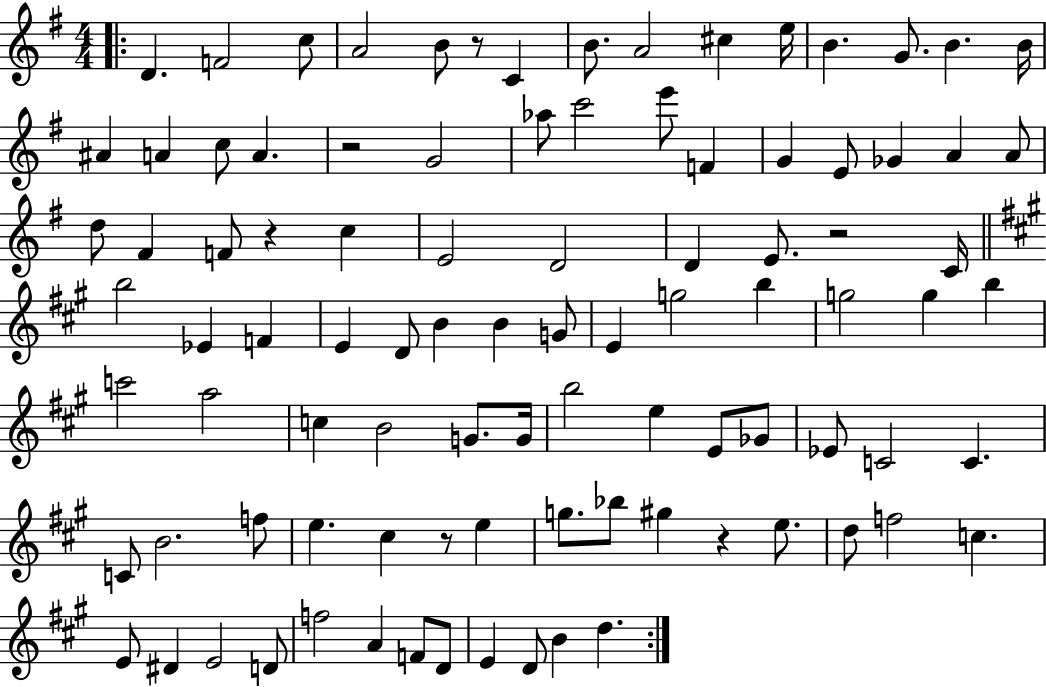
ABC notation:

X:1
T:
M:4/4
L:1/8
K:G
|: D3 =F4 c | A4 B z C2 | B3/2 A4 ^c2 e/2 | B3 G3/2 B3 B/2 |
^A2 =A2 c =A3 | z4 G4 | _a c'4 e' =F2 | G2 E _G2 A2 A |
d F2 =F z2 c2 | E4 D4 | D2 E3/2 z4 C/2 ||
K:A
b4 _E2 =F2 | E2 D B2 B2 =G | E2 =g4 b2 | =g4 =g2 b2 |
=c'4 a4 | =c2 B4 =G3/2 =G/2 | b4 e2 E _G | _E =C4 =C3 |
=C B6 =f | e3 c2 z e2 | =g3/2 _b ^g2 z2 e3/2 | d =f4 =c3 |
E ^D2 E4 =D | =f4 A2 =F D | E2 D B2 d3 :|